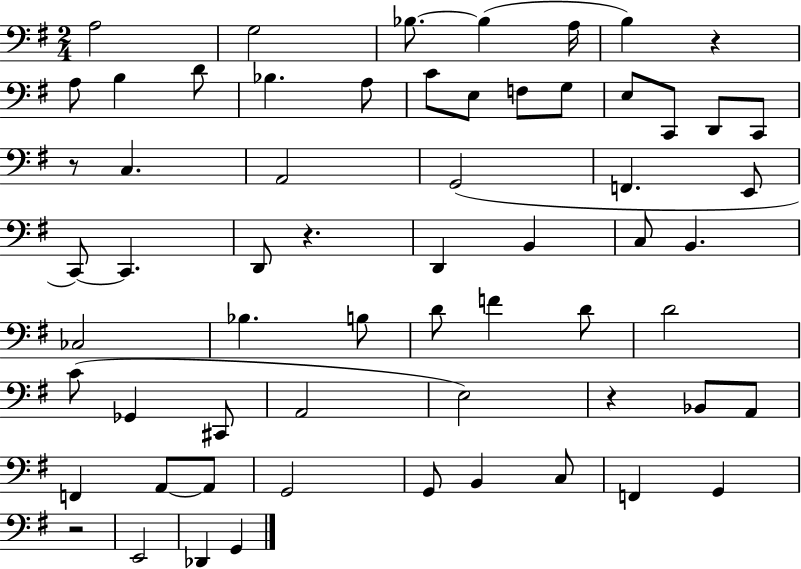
A3/h G3/h Bb3/e. Bb3/q A3/s B3/q R/q A3/e B3/q D4/e Bb3/q. A3/e C4/e E3/e F3/e G3/e E3/e C2/e D2/e C2/e R/e C3/q. A2/h G2/h F2/q. E2/e C2/e C2/q. D2/e R/q. D2/q B2/q C3/e B2/q. Cb3/h Bb3/q. B3/e D4/e F4/q D4/e D4/h C4/e Gb2/q C#2/e A2/h E3/h R/q Bb2/e A2/e F2/q A2/e A2/e G2/h G2/e B2/q C3/e F2/q G2/q R/h E2/h Db2/q G2/q